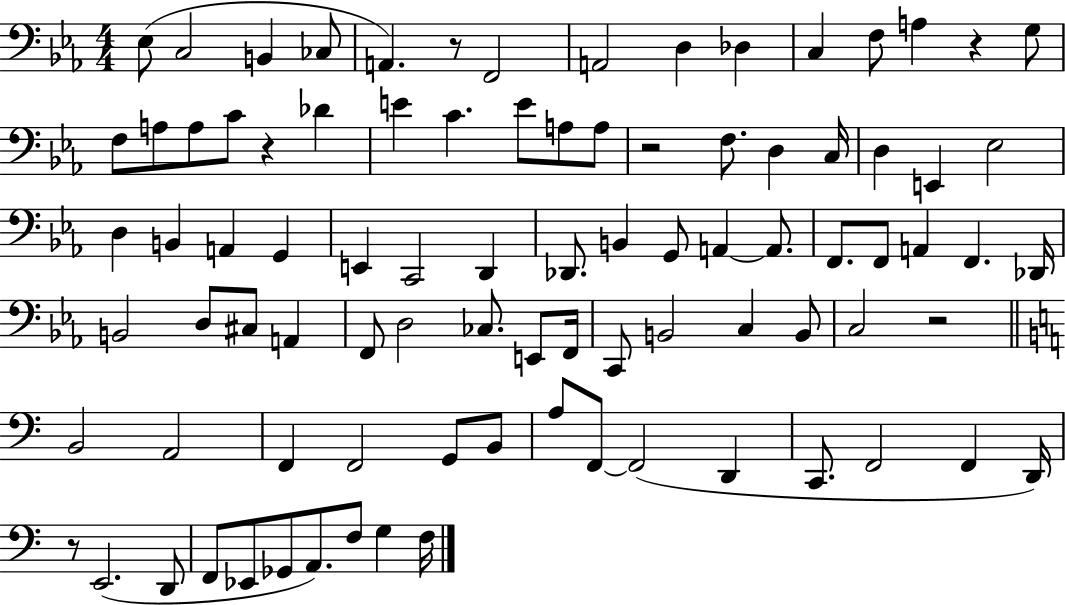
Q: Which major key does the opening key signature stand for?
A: Eb major